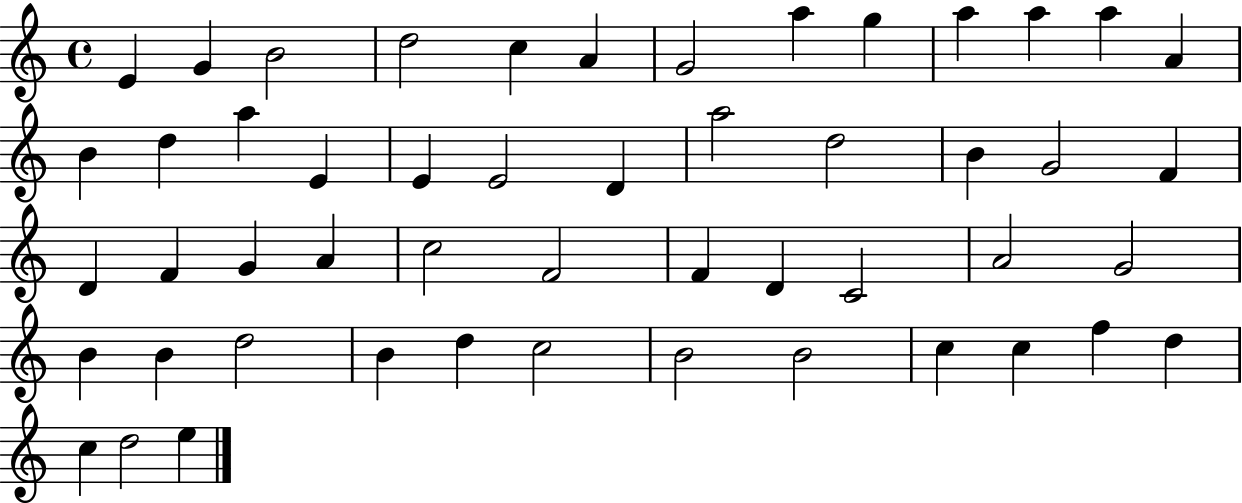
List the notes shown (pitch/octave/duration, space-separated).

E4/q G4/q B4/h D5/h C5/q A4/q G4/h A5/q G5/q A5/q A5/q A5/q A4/q B4/q D5/q A5/q E4/q E4/q E4/h D4/q A5/h D5/h B4/q G4/h F4/q D4/q F4/q G4/q A4/q C5/h F4/h F4/q D4/q C4/h A4/h G4/h B4/q B4/q D5/h B4/q D5/q C5/h B4/h B4/h C5/q C5/q F5/q D5/q C5/q D5/h E5/q